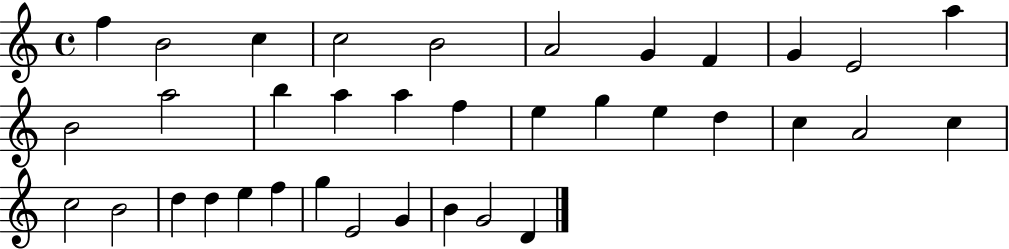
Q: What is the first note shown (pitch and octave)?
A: F5